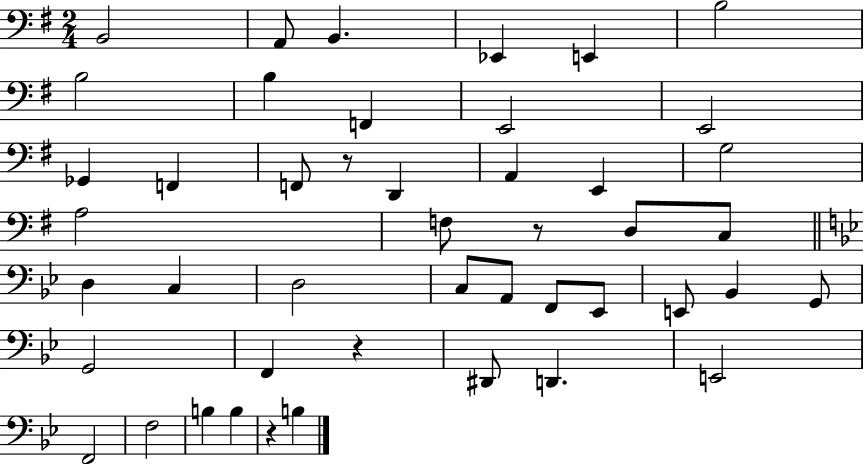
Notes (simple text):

B2/h A2/e B2/q. Eb2/q E2/q B3/h B3/h B3/q F2/q E2/h E2/h Gb2/q F2/q F2/e R/e D2/q A2/q E2/q G3/h A3/h F3/e R/e D3/e C3/e D3/q C3/q D3/h C3/e A2/e F2/e Eb2/e E2/e Bb2/q G2/e G2/h F2/q R/q D#2/e D2/q. E2/h F2/h F3/h B3/q B3/q R/q B3/q